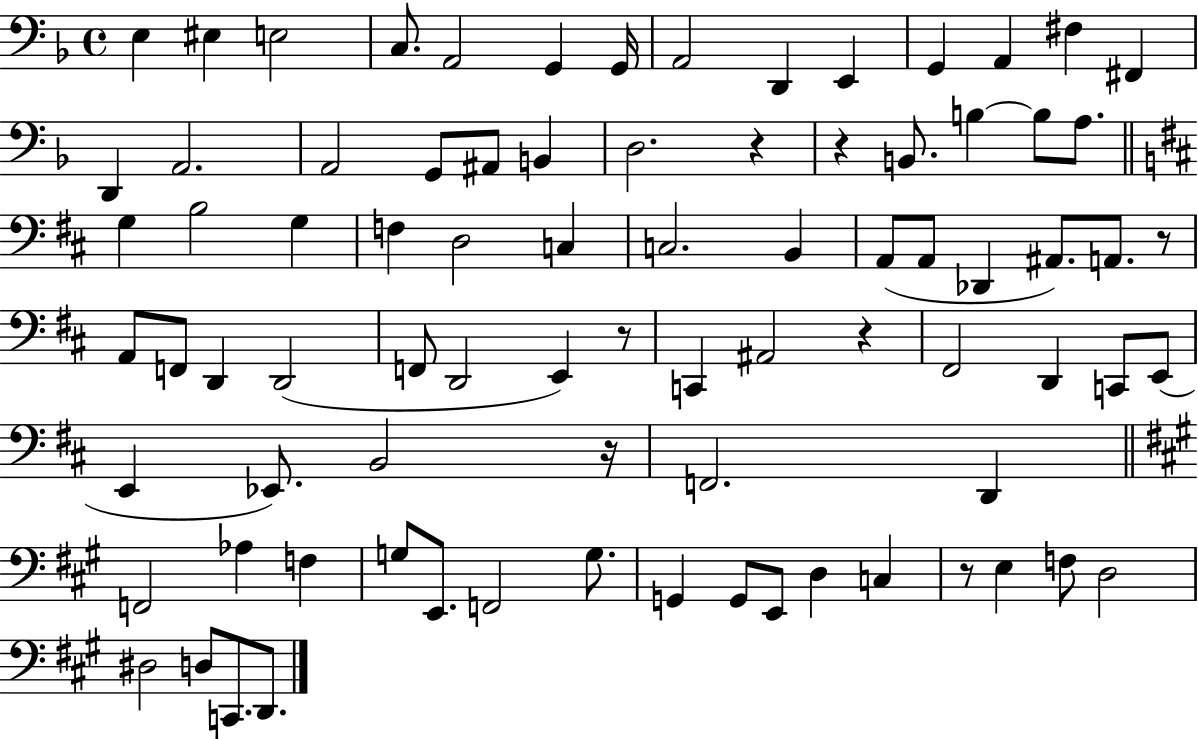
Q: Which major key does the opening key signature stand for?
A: F major